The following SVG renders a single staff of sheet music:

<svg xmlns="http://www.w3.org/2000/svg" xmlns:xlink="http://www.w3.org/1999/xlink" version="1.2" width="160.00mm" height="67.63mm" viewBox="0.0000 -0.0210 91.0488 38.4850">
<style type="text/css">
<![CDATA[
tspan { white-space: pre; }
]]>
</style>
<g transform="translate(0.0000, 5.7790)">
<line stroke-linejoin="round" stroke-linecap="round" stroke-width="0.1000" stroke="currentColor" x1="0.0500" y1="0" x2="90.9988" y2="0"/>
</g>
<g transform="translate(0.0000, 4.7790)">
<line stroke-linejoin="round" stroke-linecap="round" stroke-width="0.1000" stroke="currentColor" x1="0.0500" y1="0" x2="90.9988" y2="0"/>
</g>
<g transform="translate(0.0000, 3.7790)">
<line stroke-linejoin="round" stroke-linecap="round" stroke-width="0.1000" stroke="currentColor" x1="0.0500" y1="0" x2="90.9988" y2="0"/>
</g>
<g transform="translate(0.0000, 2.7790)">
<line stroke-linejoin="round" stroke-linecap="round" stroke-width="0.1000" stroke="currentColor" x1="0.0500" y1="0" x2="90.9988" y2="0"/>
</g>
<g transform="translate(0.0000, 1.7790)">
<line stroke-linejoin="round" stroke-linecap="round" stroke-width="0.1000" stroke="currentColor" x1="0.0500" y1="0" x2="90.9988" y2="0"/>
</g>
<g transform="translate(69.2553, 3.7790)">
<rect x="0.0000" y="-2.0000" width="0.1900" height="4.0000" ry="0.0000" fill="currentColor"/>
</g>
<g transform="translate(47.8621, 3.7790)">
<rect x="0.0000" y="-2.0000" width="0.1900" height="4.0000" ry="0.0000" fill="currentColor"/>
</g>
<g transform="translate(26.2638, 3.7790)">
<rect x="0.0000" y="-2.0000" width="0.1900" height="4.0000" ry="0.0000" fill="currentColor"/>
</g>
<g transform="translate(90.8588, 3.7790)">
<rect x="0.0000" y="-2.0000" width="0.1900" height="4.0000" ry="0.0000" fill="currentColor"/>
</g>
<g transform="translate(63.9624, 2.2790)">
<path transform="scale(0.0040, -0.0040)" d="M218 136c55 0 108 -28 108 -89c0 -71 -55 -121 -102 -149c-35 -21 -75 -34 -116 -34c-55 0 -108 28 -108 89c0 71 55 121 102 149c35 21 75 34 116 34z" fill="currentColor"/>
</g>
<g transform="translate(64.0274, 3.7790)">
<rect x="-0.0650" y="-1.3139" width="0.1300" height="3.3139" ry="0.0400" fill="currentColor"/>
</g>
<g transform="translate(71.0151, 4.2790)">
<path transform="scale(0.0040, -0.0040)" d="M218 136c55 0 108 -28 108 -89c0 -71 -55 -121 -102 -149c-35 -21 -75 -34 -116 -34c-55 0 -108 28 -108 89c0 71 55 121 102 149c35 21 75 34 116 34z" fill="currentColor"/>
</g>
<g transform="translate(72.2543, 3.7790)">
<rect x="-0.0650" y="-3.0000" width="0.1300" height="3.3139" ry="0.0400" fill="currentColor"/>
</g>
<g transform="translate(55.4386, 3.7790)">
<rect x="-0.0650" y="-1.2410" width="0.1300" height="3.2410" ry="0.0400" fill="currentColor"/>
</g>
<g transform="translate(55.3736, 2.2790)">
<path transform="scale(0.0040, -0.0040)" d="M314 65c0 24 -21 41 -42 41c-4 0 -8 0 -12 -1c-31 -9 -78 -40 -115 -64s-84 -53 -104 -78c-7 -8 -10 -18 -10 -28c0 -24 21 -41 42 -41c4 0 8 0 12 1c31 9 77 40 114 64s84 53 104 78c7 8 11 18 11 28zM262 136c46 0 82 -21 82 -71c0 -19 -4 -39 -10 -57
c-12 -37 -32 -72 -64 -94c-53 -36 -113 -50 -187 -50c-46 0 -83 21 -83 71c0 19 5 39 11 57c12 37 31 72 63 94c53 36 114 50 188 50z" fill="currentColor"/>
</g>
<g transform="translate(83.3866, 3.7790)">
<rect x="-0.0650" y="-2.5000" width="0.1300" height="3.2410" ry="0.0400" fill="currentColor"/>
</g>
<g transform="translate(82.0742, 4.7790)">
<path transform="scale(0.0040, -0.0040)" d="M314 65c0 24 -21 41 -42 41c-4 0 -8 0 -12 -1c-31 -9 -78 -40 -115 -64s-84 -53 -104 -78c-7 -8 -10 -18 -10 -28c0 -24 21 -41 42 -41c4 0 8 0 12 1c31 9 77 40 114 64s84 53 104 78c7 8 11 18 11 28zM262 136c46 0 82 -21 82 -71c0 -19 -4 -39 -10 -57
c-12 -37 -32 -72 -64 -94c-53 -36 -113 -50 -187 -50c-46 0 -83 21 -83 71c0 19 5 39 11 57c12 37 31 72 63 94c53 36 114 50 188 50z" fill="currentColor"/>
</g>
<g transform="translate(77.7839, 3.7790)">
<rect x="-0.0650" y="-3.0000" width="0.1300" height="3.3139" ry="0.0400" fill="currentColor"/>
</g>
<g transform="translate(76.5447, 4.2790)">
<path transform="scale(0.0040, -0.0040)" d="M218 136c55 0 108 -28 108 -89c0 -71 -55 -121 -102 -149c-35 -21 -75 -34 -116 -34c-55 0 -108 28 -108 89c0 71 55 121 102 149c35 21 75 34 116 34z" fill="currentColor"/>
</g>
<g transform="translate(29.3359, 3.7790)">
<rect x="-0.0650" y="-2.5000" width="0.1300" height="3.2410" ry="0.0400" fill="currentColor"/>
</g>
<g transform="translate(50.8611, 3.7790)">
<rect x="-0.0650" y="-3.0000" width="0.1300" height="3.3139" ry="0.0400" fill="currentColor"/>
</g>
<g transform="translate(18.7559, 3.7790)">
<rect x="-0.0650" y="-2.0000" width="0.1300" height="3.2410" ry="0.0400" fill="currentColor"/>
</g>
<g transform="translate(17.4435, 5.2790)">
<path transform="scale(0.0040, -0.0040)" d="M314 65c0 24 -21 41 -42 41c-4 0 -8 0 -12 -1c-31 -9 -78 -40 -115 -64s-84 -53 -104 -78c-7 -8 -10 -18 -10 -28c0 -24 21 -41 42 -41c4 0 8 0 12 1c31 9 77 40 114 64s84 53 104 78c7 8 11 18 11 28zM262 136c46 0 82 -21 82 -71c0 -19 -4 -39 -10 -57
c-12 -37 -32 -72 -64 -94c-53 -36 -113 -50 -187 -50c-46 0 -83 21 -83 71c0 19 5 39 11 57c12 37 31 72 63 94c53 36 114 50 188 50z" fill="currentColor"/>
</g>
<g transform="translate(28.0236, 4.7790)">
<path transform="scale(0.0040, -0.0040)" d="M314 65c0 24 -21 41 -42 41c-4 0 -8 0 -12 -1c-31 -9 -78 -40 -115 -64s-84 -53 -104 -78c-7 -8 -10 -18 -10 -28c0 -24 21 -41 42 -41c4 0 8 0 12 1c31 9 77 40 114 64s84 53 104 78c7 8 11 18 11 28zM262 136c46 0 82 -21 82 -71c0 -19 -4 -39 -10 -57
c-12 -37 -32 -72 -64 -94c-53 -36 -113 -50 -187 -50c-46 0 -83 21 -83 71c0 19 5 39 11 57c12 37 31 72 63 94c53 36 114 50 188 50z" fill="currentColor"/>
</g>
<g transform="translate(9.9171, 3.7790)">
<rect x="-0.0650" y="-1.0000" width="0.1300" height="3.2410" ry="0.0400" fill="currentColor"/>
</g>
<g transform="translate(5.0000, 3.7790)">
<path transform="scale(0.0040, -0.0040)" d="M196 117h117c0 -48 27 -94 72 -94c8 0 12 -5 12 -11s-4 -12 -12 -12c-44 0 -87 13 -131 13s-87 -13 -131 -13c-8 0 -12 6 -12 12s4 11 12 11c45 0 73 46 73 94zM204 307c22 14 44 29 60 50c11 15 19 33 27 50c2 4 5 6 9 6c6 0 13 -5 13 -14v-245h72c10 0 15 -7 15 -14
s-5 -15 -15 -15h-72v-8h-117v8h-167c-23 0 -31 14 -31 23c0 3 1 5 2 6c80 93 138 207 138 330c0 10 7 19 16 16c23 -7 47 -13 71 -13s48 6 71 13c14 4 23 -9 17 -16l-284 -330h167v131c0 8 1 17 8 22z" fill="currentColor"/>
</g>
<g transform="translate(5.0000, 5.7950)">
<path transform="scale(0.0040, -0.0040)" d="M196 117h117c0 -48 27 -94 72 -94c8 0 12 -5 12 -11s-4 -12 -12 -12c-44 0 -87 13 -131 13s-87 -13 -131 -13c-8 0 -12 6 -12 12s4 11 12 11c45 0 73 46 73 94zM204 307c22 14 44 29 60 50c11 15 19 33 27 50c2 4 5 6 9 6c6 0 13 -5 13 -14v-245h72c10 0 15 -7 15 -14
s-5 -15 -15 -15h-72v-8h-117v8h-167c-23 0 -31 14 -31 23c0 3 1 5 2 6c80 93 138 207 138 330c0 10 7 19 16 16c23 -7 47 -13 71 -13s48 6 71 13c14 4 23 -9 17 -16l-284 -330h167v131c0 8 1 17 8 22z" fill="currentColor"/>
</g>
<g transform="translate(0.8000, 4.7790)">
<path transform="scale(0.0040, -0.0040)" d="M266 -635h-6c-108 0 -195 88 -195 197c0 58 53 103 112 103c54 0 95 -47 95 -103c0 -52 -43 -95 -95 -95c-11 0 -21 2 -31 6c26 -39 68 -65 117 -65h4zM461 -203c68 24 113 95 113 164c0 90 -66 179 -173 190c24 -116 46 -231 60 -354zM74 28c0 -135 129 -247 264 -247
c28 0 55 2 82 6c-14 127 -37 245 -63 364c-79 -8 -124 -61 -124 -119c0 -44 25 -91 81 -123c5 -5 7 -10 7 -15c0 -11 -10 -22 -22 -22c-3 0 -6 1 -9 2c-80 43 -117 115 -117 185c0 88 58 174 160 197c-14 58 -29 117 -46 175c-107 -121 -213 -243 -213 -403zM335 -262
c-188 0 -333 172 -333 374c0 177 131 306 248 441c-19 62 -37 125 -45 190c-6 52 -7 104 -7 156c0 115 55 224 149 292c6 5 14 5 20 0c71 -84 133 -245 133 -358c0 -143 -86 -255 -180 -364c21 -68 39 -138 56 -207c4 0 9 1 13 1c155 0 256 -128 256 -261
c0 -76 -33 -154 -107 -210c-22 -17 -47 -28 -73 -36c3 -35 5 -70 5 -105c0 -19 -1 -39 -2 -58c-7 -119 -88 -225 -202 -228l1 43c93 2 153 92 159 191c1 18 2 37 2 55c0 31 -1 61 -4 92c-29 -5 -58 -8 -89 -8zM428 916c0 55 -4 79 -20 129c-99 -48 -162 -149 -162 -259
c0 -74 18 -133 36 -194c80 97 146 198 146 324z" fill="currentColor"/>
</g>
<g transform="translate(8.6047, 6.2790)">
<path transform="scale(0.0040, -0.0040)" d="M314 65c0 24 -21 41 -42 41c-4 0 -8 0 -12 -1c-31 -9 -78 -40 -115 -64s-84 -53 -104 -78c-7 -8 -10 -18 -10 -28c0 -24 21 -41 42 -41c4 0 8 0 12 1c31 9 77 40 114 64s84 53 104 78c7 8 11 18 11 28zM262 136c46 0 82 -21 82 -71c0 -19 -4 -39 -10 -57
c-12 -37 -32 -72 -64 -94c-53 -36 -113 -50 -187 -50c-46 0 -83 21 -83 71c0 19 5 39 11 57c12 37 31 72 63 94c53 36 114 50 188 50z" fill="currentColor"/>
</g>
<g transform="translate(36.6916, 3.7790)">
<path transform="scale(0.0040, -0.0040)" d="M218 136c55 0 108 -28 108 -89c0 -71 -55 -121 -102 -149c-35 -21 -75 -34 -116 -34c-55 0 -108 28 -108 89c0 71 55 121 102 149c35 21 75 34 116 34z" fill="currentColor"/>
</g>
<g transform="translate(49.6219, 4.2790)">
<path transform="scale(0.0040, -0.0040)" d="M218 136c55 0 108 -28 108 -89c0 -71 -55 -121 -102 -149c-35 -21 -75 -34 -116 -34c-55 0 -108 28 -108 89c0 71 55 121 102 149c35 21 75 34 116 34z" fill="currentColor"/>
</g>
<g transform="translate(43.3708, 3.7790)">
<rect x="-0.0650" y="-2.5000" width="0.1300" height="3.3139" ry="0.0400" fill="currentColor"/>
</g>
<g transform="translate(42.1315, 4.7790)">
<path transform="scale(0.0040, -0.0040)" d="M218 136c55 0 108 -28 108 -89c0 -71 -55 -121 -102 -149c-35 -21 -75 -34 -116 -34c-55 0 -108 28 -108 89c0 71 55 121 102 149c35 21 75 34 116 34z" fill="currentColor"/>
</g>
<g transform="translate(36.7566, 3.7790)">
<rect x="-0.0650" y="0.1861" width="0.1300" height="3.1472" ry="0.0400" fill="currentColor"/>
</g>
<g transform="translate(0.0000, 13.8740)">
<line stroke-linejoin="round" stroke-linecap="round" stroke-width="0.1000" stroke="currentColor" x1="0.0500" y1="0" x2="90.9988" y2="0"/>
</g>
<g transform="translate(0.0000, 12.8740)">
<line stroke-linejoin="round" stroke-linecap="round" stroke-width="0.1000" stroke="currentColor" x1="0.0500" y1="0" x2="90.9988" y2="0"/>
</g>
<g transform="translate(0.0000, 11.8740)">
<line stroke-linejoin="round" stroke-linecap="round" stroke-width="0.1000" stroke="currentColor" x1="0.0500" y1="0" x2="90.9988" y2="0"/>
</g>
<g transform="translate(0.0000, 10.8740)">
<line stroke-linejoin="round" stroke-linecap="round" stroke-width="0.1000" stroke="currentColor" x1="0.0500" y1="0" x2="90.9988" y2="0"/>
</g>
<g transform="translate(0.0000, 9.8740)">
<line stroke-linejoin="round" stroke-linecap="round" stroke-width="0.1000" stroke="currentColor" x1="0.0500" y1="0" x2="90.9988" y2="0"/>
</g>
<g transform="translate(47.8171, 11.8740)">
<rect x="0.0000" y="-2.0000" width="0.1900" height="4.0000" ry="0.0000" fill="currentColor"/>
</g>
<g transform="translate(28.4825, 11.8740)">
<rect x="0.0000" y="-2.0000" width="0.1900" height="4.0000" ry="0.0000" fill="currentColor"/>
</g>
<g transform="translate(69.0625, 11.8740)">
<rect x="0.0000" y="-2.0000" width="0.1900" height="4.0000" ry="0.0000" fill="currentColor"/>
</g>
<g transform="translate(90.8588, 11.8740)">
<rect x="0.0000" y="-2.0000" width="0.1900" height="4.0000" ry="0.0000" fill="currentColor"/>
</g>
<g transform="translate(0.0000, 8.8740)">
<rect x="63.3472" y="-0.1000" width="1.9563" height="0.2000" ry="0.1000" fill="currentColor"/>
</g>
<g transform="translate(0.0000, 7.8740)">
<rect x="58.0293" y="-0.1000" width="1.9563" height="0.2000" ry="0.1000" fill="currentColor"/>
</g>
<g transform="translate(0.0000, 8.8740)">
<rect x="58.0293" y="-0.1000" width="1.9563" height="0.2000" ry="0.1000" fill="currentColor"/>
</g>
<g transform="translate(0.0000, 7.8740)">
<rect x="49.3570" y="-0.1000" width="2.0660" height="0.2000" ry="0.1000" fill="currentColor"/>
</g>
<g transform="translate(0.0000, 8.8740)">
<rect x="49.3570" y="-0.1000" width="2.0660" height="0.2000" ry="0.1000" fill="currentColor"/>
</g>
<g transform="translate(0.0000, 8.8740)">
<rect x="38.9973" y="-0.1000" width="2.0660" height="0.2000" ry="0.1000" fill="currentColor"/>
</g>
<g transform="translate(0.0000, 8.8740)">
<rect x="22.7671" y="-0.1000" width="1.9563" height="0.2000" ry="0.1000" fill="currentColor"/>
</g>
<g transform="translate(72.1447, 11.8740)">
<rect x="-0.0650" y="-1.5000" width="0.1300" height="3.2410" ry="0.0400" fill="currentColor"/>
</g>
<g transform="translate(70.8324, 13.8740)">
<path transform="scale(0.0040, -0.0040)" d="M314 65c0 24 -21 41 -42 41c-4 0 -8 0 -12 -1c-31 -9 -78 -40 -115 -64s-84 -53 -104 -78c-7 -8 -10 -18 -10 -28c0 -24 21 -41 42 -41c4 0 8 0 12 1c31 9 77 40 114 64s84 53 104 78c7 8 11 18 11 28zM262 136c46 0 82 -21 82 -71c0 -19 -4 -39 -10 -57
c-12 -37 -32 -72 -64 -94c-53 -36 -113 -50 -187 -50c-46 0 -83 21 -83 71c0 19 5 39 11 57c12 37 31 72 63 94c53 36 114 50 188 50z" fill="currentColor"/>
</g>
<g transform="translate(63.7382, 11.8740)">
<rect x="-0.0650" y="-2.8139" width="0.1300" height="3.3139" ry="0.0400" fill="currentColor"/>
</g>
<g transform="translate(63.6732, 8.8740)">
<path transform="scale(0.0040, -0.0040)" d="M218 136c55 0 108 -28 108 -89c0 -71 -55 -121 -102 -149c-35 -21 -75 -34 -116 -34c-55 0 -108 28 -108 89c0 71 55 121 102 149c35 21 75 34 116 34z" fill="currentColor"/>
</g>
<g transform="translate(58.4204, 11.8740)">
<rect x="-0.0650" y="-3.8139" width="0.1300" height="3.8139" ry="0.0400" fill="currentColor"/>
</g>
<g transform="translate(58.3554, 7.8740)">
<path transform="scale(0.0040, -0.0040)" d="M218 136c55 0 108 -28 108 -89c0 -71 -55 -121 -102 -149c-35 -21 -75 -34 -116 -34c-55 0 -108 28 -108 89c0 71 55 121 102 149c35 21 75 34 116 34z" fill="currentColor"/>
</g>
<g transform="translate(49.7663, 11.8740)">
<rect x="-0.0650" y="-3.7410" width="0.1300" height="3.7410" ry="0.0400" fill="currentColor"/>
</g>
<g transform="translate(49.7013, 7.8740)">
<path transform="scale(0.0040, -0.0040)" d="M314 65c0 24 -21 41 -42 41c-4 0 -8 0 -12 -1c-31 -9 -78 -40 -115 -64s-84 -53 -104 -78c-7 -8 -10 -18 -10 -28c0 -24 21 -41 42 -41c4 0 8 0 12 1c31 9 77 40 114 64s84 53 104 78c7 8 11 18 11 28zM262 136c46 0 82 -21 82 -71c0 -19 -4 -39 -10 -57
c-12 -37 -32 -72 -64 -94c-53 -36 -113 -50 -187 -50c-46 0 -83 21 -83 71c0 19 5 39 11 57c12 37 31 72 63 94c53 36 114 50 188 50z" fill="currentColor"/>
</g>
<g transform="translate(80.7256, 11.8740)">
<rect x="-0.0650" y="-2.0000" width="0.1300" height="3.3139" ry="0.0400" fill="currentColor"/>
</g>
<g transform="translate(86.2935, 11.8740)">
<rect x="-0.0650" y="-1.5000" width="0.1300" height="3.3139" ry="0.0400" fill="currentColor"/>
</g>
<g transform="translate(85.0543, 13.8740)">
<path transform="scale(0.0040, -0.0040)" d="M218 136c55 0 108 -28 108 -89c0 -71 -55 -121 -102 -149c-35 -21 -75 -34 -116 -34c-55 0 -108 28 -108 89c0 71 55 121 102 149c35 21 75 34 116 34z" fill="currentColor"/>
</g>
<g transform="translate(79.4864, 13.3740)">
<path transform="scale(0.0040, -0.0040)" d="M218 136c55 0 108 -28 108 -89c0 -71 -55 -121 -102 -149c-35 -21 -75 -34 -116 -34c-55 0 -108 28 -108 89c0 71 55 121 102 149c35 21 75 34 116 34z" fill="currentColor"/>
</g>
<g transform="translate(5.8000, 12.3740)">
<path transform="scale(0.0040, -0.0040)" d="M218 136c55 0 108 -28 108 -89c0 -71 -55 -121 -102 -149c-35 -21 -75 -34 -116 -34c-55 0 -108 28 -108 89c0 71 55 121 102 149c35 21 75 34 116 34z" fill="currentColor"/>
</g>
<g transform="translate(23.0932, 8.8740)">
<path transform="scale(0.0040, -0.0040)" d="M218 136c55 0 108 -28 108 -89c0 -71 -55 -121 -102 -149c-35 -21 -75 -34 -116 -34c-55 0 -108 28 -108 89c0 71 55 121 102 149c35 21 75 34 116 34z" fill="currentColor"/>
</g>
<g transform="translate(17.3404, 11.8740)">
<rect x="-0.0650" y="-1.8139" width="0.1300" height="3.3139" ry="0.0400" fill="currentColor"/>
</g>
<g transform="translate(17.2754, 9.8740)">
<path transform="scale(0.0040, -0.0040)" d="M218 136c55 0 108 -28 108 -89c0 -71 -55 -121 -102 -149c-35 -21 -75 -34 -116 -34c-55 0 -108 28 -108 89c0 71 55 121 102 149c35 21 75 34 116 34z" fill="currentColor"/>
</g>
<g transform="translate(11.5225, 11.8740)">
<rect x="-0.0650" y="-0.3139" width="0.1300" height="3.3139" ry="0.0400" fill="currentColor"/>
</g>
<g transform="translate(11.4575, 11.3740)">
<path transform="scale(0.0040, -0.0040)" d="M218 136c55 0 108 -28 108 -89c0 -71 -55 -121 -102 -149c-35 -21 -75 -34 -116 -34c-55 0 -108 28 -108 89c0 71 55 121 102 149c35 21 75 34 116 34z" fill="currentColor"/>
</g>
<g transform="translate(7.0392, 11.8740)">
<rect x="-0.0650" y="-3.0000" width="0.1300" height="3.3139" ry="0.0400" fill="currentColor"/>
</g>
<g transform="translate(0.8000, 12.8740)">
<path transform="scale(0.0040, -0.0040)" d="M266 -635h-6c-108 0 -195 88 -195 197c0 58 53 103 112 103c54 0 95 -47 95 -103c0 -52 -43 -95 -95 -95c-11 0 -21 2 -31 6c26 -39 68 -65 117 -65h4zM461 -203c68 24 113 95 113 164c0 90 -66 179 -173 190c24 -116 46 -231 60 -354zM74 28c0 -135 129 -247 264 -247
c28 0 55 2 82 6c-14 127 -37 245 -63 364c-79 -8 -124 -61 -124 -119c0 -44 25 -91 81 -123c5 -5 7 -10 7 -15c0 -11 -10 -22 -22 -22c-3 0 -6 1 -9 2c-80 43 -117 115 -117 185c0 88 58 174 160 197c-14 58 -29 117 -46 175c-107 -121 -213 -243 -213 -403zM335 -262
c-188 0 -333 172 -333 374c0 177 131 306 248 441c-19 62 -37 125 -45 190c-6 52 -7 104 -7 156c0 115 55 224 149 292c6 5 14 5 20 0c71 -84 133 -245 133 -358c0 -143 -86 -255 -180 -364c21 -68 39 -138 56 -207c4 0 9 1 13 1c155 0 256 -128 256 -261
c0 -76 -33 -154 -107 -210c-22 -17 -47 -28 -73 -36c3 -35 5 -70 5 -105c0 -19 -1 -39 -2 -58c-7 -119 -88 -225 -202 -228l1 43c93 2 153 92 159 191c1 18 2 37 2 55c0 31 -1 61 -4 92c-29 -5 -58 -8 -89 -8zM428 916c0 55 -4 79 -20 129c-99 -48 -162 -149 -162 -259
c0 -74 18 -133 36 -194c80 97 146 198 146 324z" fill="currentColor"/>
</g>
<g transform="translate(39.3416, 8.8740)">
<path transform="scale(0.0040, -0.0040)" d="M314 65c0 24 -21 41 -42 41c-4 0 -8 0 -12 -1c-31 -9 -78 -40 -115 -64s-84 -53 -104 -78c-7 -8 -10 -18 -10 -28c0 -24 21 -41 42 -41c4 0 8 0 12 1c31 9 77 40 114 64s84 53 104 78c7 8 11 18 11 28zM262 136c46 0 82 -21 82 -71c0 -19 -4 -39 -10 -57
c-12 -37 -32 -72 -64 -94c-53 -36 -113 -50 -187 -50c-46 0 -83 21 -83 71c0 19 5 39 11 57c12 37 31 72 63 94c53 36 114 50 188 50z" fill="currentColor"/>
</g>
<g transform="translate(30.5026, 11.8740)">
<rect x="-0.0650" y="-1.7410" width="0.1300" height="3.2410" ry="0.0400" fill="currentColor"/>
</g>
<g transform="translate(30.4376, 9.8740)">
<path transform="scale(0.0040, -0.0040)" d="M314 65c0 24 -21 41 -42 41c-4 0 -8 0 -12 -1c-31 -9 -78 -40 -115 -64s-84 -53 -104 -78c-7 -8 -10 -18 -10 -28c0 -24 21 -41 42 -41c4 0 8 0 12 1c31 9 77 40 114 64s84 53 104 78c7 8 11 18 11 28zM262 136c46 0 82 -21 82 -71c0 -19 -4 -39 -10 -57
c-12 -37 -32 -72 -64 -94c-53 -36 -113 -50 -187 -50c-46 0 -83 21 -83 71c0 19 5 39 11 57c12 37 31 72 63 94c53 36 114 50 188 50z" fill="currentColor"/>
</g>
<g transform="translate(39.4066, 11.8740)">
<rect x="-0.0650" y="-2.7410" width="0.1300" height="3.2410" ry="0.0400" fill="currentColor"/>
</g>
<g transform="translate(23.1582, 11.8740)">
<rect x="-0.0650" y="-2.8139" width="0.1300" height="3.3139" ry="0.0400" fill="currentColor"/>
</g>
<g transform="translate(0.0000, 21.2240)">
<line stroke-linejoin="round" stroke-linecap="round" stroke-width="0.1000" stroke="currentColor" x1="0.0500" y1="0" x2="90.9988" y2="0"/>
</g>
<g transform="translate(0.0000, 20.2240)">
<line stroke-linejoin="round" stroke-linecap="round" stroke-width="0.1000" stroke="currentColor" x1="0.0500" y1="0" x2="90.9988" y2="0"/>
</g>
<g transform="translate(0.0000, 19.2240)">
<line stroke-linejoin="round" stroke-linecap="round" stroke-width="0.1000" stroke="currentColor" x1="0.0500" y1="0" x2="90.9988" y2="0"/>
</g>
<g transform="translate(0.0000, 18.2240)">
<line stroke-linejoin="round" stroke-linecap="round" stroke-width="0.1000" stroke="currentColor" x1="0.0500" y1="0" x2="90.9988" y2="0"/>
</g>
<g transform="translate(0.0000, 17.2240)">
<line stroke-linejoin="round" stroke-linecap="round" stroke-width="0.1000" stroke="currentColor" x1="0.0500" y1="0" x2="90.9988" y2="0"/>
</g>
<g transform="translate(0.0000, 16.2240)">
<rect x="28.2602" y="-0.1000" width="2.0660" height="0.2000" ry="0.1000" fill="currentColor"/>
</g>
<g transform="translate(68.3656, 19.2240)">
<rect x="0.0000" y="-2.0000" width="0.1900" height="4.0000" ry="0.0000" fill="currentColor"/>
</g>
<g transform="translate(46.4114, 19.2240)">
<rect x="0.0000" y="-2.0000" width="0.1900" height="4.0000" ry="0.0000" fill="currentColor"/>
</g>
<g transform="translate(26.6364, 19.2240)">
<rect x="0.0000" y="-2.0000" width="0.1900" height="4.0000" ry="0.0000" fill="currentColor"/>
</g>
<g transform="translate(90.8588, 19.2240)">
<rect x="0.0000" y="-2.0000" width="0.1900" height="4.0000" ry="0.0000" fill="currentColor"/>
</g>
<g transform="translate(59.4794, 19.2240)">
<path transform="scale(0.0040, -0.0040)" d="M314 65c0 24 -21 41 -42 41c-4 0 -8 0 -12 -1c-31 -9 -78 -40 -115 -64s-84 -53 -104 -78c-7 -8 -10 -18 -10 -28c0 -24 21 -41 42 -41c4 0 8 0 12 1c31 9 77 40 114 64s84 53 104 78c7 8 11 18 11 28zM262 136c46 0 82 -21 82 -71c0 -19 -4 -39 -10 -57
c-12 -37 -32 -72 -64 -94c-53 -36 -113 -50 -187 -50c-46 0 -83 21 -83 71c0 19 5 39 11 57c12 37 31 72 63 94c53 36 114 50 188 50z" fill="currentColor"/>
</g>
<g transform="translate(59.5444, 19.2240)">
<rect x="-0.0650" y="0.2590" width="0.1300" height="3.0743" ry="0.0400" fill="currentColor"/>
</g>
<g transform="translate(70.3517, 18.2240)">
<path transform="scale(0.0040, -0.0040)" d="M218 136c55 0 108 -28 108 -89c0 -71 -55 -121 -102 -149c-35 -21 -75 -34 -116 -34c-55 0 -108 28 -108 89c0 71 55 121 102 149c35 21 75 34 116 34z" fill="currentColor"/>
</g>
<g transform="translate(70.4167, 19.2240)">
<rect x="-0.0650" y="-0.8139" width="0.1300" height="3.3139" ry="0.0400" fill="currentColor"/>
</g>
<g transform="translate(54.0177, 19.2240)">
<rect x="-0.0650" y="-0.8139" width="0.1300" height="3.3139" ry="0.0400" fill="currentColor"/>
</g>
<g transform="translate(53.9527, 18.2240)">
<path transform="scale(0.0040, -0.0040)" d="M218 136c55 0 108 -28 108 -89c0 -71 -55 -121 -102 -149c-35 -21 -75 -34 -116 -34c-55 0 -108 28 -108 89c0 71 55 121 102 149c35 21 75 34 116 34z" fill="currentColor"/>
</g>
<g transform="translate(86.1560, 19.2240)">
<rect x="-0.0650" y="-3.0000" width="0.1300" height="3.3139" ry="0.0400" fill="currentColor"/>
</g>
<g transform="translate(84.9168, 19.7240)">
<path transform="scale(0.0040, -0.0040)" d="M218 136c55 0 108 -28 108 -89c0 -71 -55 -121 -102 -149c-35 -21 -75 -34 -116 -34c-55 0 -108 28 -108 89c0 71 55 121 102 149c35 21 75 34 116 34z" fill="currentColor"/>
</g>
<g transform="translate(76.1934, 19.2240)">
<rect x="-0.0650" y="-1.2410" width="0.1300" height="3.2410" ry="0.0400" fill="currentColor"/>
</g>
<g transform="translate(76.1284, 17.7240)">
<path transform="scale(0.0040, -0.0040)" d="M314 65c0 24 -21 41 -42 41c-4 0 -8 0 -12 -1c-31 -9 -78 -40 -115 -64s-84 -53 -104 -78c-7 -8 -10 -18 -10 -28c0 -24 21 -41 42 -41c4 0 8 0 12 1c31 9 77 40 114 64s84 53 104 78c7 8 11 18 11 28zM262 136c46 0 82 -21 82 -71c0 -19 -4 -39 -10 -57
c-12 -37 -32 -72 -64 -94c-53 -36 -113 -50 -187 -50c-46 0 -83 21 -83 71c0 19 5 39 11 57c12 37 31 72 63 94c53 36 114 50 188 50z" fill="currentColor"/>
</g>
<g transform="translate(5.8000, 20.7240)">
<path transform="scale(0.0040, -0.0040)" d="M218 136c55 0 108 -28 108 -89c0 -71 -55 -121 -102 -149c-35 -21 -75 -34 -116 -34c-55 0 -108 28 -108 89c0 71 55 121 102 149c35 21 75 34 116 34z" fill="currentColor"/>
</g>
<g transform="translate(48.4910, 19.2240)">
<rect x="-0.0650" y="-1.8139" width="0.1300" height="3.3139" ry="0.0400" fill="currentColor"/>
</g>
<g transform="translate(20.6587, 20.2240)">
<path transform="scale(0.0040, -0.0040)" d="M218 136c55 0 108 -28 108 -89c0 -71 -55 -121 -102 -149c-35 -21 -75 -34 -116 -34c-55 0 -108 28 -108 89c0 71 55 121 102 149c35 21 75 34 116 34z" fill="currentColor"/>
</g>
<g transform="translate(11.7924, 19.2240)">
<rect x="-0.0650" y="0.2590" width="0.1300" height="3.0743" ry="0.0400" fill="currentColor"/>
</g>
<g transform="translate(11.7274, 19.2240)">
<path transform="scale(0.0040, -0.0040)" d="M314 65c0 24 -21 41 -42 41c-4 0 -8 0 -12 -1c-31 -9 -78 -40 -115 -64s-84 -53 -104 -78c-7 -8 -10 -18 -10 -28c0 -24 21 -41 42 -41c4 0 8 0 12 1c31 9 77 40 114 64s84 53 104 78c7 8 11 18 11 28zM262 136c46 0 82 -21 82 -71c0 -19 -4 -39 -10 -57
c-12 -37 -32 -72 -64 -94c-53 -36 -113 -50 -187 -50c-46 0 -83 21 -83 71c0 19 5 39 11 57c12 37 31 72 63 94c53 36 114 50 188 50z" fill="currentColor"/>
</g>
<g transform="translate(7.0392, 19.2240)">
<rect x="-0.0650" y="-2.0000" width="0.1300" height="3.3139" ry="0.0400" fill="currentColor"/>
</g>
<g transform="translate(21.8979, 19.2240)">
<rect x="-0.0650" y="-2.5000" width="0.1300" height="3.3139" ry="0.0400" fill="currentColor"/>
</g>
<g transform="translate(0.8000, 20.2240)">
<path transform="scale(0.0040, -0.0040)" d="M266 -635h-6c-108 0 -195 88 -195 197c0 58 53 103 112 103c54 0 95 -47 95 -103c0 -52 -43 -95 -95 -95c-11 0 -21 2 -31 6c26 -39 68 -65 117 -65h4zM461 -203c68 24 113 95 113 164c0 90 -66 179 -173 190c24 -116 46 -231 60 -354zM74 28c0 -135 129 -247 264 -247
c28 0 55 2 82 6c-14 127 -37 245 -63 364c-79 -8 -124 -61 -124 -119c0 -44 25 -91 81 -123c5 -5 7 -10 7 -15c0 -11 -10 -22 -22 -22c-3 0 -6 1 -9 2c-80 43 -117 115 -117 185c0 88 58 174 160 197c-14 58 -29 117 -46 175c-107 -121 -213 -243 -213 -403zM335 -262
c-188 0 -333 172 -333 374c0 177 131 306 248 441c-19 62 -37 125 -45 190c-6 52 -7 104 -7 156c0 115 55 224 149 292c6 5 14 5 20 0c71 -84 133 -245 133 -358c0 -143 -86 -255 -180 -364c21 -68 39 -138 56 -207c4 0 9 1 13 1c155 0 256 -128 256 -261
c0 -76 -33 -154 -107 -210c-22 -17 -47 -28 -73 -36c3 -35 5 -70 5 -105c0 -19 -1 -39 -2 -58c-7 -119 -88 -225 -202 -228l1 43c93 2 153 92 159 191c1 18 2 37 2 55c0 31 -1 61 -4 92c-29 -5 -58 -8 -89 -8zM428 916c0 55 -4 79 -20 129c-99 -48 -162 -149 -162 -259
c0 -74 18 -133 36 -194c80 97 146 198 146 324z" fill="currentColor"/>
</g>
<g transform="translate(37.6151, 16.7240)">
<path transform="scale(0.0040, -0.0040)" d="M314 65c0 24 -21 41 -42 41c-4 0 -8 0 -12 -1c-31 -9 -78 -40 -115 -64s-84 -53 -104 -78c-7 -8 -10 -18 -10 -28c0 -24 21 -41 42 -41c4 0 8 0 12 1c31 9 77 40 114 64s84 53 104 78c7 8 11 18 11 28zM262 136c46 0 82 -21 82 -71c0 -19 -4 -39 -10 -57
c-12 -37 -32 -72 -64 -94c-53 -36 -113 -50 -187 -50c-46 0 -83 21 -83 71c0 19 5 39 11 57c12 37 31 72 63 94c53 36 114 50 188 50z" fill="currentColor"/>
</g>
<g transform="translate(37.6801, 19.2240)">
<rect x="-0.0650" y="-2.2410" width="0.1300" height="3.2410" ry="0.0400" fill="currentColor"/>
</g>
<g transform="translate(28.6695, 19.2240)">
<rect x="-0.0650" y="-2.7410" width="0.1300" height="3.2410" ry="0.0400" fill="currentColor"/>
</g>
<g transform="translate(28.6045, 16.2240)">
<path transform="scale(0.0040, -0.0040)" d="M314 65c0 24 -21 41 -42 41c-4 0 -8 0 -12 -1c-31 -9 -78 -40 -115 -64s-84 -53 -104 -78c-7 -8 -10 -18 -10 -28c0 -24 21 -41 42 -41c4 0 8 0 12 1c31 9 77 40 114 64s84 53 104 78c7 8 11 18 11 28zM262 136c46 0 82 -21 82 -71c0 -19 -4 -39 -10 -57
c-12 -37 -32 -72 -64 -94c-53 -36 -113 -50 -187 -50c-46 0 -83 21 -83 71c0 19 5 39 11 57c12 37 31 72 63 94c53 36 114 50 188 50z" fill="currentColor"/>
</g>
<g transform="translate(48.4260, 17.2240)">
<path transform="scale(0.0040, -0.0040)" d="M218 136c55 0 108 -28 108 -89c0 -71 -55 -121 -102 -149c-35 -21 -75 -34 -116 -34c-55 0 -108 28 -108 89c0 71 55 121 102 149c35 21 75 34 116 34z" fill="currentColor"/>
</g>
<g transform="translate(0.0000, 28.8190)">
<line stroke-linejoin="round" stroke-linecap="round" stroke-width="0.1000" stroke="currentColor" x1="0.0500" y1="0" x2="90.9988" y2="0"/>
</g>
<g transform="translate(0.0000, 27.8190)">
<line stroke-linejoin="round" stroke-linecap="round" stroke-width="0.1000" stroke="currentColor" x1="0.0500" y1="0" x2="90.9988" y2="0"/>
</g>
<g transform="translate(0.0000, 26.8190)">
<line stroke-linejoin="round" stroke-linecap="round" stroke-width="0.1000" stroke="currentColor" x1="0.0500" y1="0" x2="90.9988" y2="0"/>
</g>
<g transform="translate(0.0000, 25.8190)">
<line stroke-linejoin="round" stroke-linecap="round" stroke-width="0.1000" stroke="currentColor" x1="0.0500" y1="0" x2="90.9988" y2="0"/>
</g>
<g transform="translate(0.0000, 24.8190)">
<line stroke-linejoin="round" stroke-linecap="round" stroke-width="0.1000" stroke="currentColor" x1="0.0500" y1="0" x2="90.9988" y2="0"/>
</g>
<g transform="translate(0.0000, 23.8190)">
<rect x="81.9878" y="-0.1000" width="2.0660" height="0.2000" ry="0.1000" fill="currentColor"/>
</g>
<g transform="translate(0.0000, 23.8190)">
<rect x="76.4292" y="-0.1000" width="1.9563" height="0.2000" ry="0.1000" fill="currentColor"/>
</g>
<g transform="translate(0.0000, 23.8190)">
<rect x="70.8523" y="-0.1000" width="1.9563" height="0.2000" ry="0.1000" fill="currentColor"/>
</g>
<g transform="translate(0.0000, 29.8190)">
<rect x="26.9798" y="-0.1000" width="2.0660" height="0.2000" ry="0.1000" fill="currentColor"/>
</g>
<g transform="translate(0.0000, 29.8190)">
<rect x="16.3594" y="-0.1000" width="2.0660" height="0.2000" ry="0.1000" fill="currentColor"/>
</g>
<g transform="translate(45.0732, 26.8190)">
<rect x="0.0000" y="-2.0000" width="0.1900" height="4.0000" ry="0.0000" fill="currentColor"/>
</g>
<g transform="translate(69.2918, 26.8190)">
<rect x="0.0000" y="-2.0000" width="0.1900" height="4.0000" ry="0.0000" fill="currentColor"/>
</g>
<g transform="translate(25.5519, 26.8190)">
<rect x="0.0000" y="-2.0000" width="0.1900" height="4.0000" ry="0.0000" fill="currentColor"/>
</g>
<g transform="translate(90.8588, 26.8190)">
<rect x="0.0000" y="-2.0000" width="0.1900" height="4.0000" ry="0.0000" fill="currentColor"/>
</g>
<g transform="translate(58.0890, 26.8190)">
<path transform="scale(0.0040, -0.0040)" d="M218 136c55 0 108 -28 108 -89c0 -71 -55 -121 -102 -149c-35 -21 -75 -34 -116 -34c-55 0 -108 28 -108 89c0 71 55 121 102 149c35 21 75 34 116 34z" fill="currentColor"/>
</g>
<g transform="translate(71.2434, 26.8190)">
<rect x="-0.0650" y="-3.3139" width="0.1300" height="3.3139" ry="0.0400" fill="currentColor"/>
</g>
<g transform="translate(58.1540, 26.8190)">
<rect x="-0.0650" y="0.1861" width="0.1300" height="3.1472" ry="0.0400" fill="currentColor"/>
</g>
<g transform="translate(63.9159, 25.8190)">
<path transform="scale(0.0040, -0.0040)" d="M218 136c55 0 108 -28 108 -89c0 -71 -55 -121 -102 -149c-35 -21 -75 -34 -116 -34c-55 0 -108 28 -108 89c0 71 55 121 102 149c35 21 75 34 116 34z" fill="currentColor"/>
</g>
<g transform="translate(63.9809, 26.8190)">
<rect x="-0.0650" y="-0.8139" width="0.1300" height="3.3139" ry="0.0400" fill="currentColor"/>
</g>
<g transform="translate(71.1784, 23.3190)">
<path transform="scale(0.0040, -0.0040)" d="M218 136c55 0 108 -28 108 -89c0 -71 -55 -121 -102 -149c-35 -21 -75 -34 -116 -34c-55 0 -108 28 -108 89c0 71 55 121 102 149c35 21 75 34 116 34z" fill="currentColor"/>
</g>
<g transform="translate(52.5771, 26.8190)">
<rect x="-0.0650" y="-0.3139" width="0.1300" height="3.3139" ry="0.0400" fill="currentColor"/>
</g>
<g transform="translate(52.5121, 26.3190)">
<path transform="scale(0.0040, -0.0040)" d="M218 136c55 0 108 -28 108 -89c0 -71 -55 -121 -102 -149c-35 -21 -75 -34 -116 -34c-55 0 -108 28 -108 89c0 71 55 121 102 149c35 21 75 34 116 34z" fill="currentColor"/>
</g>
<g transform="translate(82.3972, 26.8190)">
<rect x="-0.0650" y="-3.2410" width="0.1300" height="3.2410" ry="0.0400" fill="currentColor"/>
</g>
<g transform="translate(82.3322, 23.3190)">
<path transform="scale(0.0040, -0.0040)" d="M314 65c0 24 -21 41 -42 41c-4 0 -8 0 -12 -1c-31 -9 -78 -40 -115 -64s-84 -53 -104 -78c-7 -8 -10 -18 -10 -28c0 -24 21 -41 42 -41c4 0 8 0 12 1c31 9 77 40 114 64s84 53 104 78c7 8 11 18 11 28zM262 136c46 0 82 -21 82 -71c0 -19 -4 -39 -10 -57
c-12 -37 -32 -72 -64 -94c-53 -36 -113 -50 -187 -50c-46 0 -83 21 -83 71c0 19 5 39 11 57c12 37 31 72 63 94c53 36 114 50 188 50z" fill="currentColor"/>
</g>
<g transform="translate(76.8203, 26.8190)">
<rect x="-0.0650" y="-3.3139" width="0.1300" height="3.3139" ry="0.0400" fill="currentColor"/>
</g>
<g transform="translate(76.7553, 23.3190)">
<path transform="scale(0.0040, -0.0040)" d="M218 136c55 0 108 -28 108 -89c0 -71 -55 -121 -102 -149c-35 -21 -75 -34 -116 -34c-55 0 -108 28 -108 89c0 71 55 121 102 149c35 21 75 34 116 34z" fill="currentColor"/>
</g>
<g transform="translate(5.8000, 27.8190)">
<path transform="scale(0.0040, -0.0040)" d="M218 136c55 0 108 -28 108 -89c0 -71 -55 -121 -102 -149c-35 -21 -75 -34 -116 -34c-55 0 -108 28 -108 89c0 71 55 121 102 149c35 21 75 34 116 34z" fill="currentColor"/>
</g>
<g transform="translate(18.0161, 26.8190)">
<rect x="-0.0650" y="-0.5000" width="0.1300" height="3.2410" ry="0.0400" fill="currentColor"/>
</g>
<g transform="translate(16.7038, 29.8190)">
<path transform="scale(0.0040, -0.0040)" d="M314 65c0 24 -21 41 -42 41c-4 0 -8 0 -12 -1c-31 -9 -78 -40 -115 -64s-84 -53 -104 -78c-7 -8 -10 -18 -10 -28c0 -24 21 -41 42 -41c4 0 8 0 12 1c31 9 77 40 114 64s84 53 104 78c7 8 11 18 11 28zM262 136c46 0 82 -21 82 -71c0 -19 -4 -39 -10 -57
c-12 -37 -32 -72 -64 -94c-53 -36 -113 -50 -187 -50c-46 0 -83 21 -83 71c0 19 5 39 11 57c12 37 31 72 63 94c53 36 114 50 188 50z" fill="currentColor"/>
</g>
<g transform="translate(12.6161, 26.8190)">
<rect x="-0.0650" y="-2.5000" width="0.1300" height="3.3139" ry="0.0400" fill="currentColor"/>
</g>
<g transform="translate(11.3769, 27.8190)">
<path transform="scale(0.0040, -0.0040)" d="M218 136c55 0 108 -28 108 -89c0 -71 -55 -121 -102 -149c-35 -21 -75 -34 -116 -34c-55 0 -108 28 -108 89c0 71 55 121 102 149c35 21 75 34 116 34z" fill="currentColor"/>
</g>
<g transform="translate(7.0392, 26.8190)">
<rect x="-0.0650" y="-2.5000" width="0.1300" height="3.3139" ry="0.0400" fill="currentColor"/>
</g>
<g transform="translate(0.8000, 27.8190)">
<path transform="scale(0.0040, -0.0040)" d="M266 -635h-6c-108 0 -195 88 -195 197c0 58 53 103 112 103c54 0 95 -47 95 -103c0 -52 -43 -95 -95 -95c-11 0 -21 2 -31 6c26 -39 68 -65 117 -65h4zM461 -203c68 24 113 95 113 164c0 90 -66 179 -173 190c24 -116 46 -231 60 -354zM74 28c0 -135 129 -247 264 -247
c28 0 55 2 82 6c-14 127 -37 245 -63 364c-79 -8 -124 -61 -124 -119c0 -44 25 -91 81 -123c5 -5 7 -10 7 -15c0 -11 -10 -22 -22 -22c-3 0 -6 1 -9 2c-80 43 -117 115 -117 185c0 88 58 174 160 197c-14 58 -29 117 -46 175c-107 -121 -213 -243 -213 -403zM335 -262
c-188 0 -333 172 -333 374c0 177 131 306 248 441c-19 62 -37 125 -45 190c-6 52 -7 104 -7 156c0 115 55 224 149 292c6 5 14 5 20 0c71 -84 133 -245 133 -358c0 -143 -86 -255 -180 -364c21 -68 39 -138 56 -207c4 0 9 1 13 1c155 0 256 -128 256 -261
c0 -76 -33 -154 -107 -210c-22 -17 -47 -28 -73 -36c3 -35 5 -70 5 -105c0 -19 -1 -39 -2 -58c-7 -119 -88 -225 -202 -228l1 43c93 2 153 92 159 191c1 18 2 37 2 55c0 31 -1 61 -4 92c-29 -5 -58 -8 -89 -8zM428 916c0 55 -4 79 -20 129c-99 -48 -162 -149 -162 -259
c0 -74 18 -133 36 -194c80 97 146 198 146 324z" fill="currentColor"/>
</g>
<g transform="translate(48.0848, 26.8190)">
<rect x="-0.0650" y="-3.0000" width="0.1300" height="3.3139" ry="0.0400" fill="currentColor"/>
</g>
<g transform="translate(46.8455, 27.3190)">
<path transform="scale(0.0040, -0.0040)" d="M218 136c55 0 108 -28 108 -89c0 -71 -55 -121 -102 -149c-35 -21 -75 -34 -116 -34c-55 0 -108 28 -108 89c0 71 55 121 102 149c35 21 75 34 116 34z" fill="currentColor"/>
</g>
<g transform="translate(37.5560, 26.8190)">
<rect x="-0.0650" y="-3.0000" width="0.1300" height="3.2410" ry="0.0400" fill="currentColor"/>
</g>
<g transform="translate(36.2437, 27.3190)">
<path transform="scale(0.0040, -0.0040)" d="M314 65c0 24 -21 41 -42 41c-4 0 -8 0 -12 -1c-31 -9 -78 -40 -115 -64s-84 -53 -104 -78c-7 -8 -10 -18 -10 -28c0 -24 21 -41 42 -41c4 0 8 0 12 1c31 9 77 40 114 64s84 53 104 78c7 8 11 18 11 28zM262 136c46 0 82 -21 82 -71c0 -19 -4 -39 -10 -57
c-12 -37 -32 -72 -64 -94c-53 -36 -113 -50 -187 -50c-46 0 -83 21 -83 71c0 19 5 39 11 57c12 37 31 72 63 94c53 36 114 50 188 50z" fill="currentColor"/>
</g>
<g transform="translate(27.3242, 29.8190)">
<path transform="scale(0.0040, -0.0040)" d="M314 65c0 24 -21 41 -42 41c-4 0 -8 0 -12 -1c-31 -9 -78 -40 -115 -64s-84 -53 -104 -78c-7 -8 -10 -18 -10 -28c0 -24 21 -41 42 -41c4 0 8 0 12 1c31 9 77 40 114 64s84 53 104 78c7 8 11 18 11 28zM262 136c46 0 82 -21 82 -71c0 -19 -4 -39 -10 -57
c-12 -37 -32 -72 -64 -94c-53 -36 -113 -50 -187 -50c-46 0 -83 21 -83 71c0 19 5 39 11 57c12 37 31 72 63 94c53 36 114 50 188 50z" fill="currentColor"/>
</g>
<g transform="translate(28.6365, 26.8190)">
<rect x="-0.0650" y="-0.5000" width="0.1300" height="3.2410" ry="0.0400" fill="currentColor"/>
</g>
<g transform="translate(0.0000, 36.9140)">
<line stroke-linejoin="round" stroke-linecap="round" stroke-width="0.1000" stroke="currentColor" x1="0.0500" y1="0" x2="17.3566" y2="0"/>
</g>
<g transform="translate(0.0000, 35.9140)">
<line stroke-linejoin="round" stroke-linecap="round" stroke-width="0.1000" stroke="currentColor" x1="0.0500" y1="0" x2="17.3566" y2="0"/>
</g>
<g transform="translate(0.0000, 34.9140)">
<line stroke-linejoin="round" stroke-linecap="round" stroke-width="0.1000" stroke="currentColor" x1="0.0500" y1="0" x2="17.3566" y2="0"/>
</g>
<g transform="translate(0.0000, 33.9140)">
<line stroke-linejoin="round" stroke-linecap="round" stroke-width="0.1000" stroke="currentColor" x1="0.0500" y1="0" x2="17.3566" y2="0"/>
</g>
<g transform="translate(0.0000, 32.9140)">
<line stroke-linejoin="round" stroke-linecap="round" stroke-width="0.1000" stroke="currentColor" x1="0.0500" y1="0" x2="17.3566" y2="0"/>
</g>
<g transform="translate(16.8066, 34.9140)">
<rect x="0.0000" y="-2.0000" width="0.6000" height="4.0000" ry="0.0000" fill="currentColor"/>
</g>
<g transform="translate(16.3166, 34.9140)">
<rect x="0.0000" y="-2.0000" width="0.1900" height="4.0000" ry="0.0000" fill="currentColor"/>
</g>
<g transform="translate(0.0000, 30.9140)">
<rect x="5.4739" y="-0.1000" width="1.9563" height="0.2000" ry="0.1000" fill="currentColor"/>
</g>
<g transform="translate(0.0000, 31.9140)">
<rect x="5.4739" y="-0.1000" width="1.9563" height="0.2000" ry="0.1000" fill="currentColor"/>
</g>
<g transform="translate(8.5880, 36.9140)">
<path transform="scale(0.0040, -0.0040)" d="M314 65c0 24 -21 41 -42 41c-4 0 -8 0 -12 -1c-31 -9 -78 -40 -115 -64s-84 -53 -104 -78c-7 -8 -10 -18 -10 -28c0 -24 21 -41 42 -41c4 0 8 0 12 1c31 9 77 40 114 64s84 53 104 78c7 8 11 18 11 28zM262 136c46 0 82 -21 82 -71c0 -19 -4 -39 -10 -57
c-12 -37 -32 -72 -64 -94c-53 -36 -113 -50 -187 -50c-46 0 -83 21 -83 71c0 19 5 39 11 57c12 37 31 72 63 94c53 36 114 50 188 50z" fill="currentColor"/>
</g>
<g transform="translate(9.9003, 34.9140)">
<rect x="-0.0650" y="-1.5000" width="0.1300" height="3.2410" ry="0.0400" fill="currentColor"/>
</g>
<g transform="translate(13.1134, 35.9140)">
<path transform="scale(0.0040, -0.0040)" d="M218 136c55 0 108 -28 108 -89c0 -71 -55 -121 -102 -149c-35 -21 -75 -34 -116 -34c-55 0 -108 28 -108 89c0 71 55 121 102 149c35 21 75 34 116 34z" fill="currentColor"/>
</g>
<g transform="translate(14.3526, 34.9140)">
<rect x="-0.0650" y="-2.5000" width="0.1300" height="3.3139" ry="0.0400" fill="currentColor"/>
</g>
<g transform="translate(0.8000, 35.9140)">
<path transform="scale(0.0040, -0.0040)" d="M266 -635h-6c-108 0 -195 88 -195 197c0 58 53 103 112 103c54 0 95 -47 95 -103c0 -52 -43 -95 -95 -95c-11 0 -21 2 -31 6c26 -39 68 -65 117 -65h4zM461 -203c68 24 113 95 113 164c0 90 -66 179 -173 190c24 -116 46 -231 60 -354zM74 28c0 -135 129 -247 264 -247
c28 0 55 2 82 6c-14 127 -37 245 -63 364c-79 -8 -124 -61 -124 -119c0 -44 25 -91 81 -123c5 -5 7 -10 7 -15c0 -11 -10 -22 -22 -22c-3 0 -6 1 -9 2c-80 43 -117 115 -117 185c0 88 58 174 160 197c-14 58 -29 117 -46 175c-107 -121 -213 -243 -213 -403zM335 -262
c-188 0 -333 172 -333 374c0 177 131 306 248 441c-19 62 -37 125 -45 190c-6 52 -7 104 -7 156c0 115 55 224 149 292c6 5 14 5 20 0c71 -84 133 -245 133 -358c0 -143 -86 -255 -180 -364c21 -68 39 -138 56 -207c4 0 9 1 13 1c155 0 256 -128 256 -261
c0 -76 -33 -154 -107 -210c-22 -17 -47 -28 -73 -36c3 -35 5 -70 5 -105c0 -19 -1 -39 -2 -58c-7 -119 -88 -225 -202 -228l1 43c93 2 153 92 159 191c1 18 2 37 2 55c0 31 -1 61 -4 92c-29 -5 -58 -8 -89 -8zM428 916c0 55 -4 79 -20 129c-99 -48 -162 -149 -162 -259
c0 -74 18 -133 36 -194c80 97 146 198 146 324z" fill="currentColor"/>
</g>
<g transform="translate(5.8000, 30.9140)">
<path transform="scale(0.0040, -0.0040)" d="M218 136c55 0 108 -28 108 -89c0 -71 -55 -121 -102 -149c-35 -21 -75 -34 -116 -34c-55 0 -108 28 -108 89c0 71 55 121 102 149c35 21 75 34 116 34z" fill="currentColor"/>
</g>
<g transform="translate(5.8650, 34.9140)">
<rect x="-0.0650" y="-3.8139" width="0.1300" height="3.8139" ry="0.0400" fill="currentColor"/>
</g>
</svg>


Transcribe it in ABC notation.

X:1
T:
M:4/4
L:1/8
K:C
D4 F4 | G4 B2 G2 | A2 e4 e2 | A2 A2 G4 |
A2 c2 f2 a2 | f4 a4 | c'4 c'2 a2 | E4 F2 E2 |
F2 B4 G2 | a4 g4 | f2 d2 B4 | d2 e4 A2 |
G2 G2 C4 | C4 A4 | A2 c2 B2 d2 | b2 b2 b4 |
c'2 E4 G2 |]